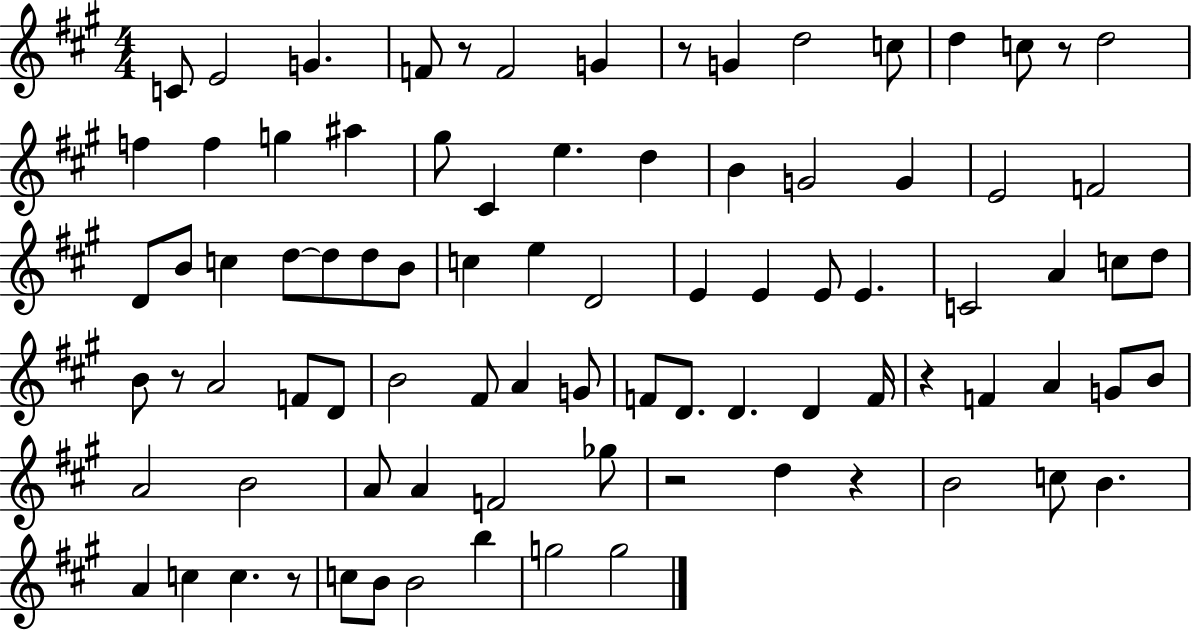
X:1
T:
M:4/4
L:1/8
K:A
=C E4 =G3 | =F z =F4 =G2 | z =G2 d4 =c | d2 =c z d4 |
=f2 =f2 =g2 ^a2 | g C2 e3 d2 | B2 =G4 =G2 | E4 =F4 |
D B =c2 d- d d B | =c2 e2 D4 | E2 E2 E E3 | =C4 A2 =c d |
B z A4 =F D | B4 F A2 =G | =F D3/2 D3 D2 =F/2 | z2 =F2 A2 =G B |
A4 B4 | A A2 =F4 _g | z4 d2 z2 | B4 =c B3 |
A2 =c2 =c3 z | =c B B4 b2 | =g4 =g4 |]